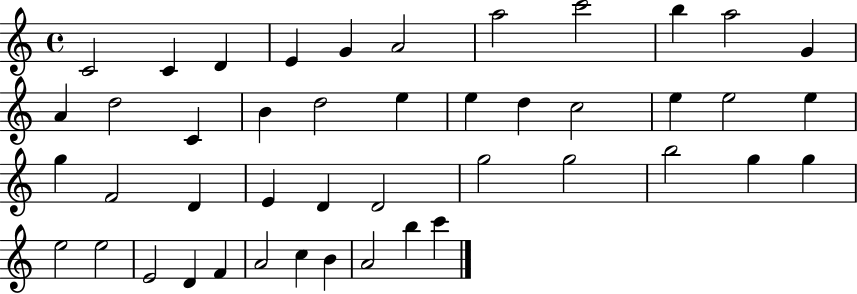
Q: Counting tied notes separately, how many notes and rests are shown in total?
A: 45